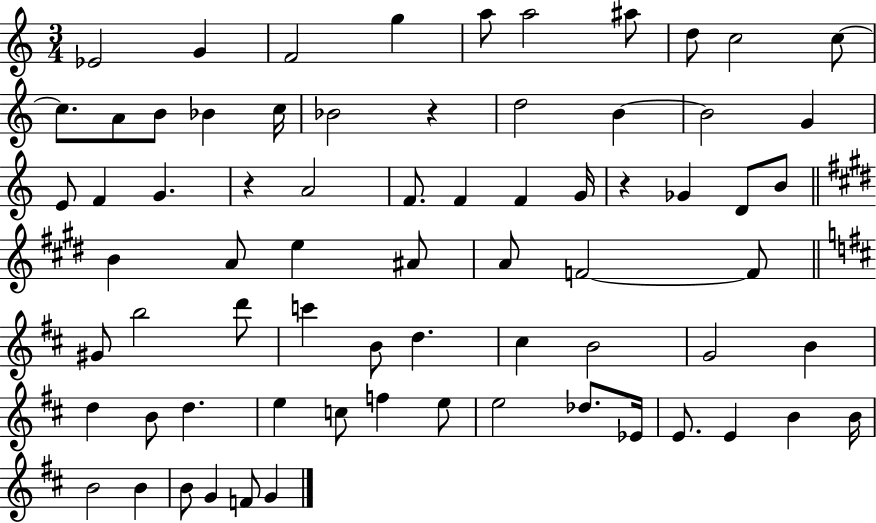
X:1
T:
M:3/4
L:1/8
K:C
_E4 G2 | F4 g2 | a a4 ^a | d c4 c- |
c3/2 A B _B2 c/2 | _B4 z2 | d4 B2- | B4 G2 |
E F2 G3 | z2 A4 | F3/2 F2 F2 G/2 | z2 _G2 D B ||
K:E
B2 A e2 ^A | A =F4- =F ||
K:D
^G b4 d' | =c'2 B d3 | c2 B4 | G4 B2 |
d2 B d3 | e2 =c =f2 e | e4 _d3/2 _E/2 | E3/2 E2 B2 B/2 |
B4 B2 | B G2 =F G2 |]